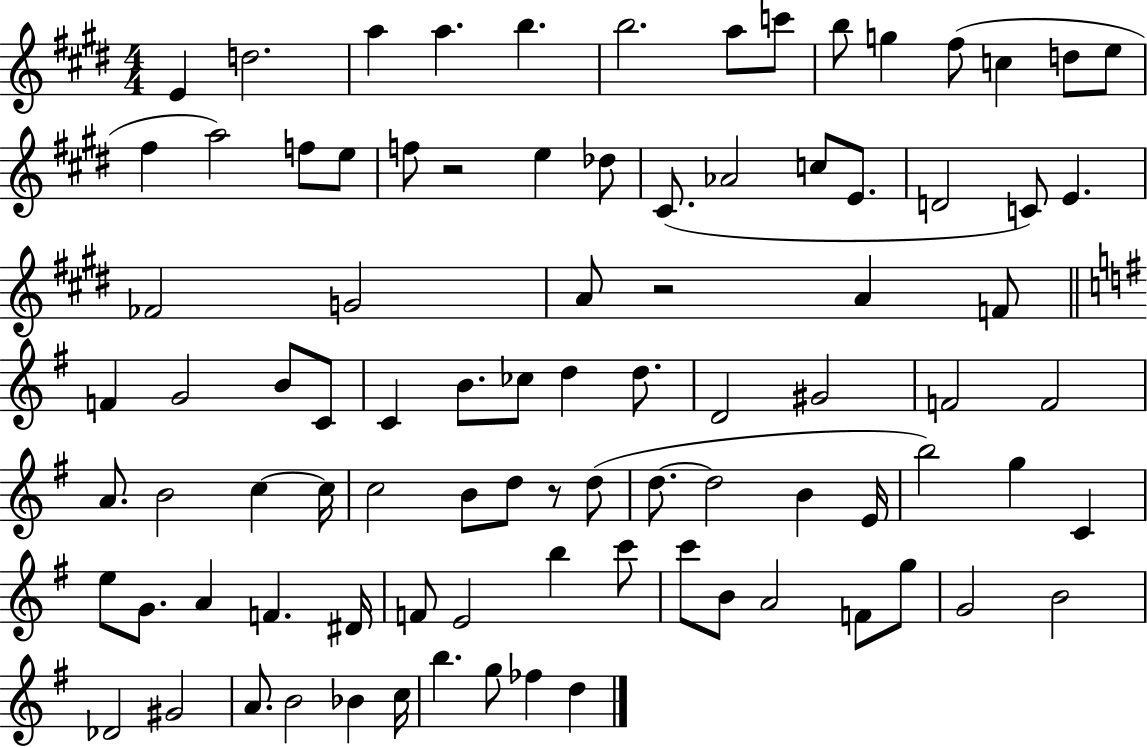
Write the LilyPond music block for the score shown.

{
  \clef treble
  \numericTimeSignature
  \time 4/4
  \key e \major
  e'4 d''2. | a''4 a''4. b''4. | b''2. a''8 c'''8 | b''8 g''4 fis''8( c''4 d''8 e''8 | \break fis''4 a''2) f''8 e''8 | f''8 r2 e''4 des''8 | cis'8.( aes'2 c''8 e'8. | d'2 c'8) e'4. | \break fes'2 g'2 | a'8 r2 a'4 f'8 | \bar "||" \break \key g \major f'4 g'2 b'8 c'8 | c'4 b'8. ces''8 d''4 d''8. | d'2 gis'2 | f'2 f'2 | \break a'8. b'2 c''4~ c''16 | c''2 b'8 d''8 r8 d''8( | d''8.~ d''2 b'4 e'16 | b''2) g''4 c'4 | \break e''8 g'8. a'4 f'4. dis'16 | f'8 e'2 b''4 c'''8 | c'''8 b'8 a'2 f'8 g''8 | g'2 b'2 | \break des'2 gis'2 | a'8. b'2 bes'4 c''16 | b''4. g''8 fes''4 d''4 | \bar "|."
}